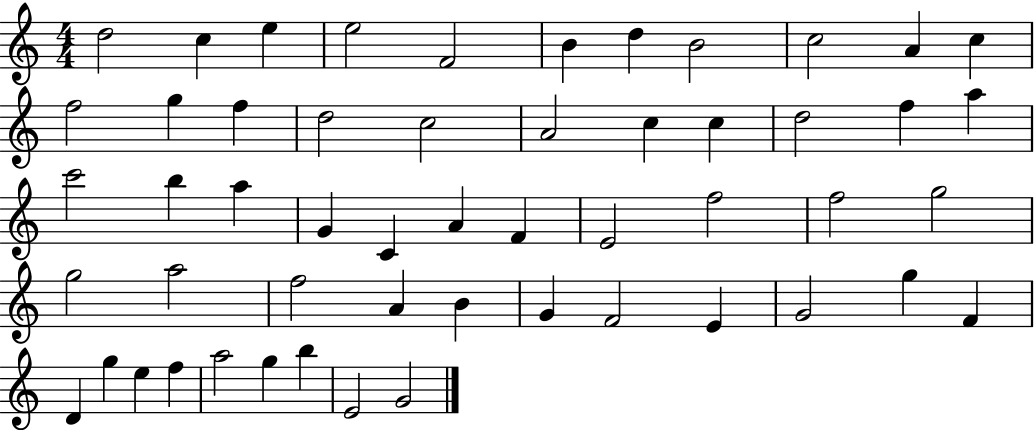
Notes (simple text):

D5/h C5/q E5/q E5/h F4/h B4/q D5/q B4/h C5/h A4/q C5/q F5/h G5/q F5/q D5/h C5/h A4/h C5/q C5/q D5/h F5/q A5/q C6/h B5/q A5/q G4/q C4/q A4/q F4/q E4/h F5/h F5/h G5/h G5/h A5/h F5/h A4/q B4/q G4/q F4/h E4/q G4/h G5/q F4/q D4/q G5/q E5/q F5/q A5/h G5/q B5/q E4/h G4/h